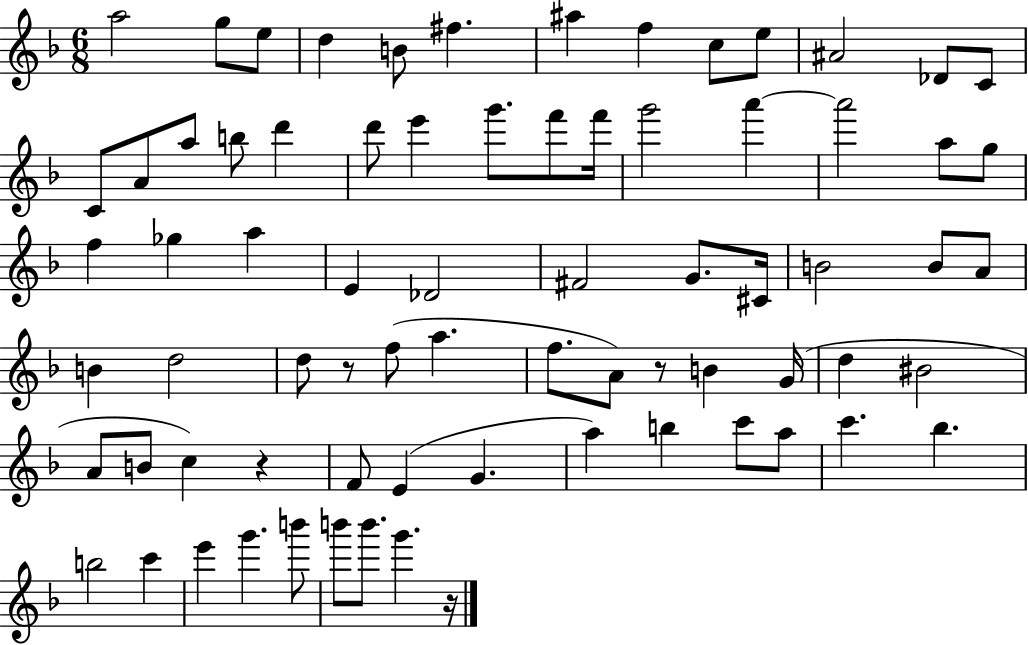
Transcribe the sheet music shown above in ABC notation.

X:1
T:
M:6/8
L:1/8
K:F
a4 g e | d2 =B ^f3 | ^a2 f2 c e | ^A4 _D C |
C A a =b d'2 | d' e'2 g'3/2 f' f'/2 | g'4 a'2- | a'4 a g |
f2 _g2 a2 | E2 _D4 | ^F4 G3/2 ^C/2 | =B4 =B A |
=B2 d4 | d z (f a3 | f3/2 A) z =B2 (G/2 | d2 ^B4 |
A =B c2) z2 | F (E2 G3 | a2) =b2 c' a | c'3 b3 |
=b4 c'2 | e'2 g'3 =b' | =b' =b'3/2 g'3 z/2 |]